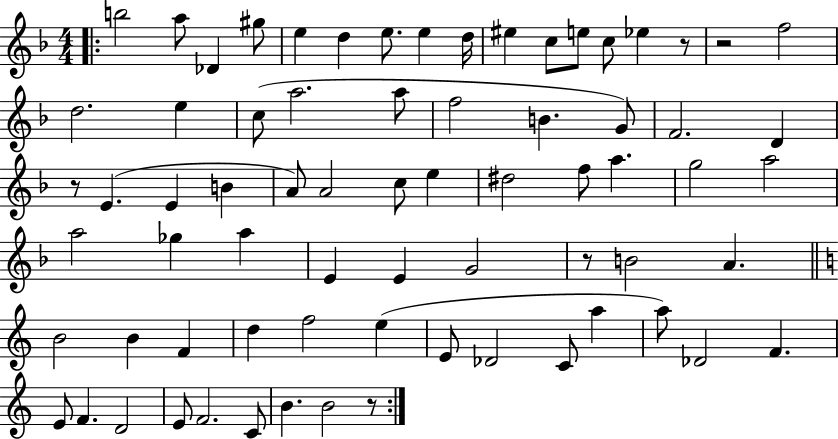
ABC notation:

X:1
T:
M:4/4
L:1/8
K:F
|: =b4 a _D2 ^g | e2 d2 e3/2 e2 d/2 | ^e2 c =e c _e2 z | z4 f4 |
d6 e2 | (c a6 a | f4 =B3 G) | F6 D2 |
z (E3 E2 =B2 | A) A4 c e2 | ^d4 f a3 | g4 a4 |
a4 _g2 a2 | E2 E2 G4 | z =B4 A3 ||
K:C
B4 B2 F2 | d2 f4 (e2 | E _D4 C a2 | a) _D4 F3 |
E F3 D4 | E F6 C | B3 B4 z :|